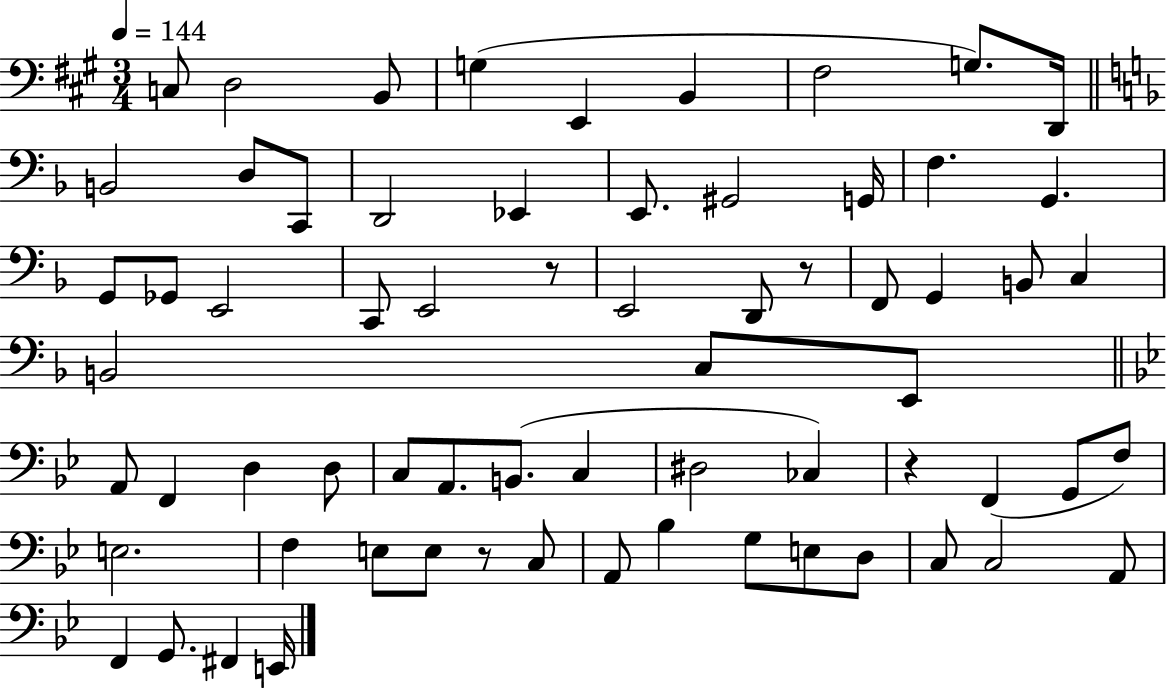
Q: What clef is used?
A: bass